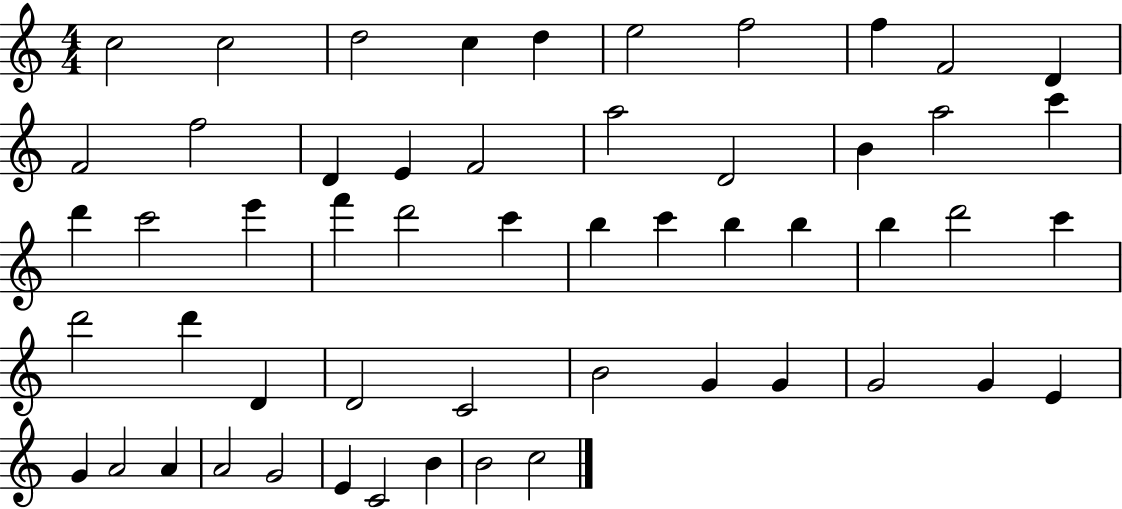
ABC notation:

X:1
T:
M:4/4
L:1/8
K:C
c4 c4 | d4 c2 d2 | e4 f4 | f2 F4 D2 |
F4 f4 | D2 E2 F4 | a4 D4 | B2 a4 c'2 |
d'2 c'4 e'2 | f'2 d'4 c'2 | b2 c'2 b2 b2 | b2 d'4 c'2 |
d'4 d'2 D2 | D4 C4 | B4 G2 G2 | G4 G2 E2 |
G2 A4 A2 | A4 G4 | E2 C4 B2 | B4 c4 |]